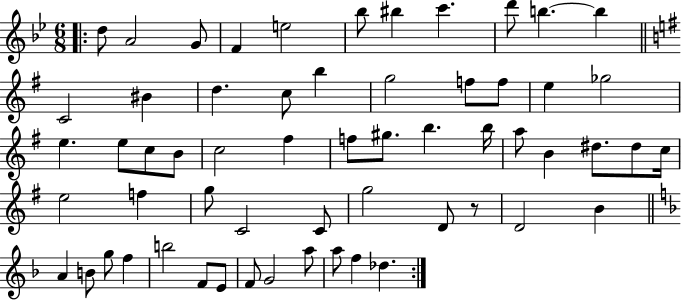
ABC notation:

X:1
T:
M:6/8
L:1/8
K:Bb
|: d A4 G | F2 =e4 | b ^b2 c'3 | d' =b3- =b2 ||
K:G
C4 ^B2 | d3 c b2 | g4 =f =f | e2 _g4 |
e3 e c B | c4 f2 | =f ^g3/2 b3 b/2 | a B2 ^d3/2 ^d c/2 |
e4 =f2 | g C4 C | g4 D z | D4 B2 ||
K:Dm
A2 =B g f2 | =b4 F E | F G4 a | a f2 _d3 :|